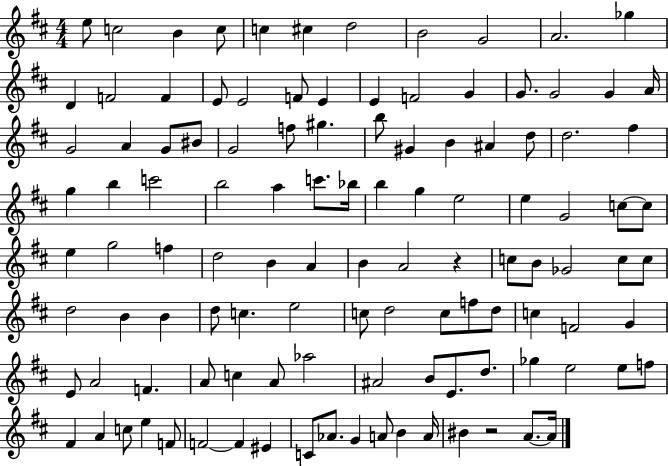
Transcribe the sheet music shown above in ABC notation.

X:1
T:
M:4/4
L:1/8
K:D
e =c4 B2 =c | =c2 ^c2 d4 | B4 G4 | A6 _g2 |
D2 =F4 =F2 | E E4 =F E2 | E2 =F4 G2 | G3/2 G4 G2 A/2 |
G4 A2 G ^B | G4 =f ^g3 | b ^G2 B2 ^A2 d | d6 f2 |
g2 b2 =c'4 | b4 a2 =c'3/2 _b/2 | b2 g2 e4 | e2 G4 =c- =c |
e2 g4 =f2 | d4 B2 A2 | B2 A4 z2 | =c B _G4 =c =c |
d4 B2 B2 | d =c3 e4 | =c d4 =c =f d | =c2 =F4 G2 |
E A4 =F3 | A =c2 A _a4 | ^A4 B E3/2 d3/2 | _g2 e4 e =f |
F2 A2 =c e2 =F | =F4- =F2 ^E2 | =C _A3/2 G2 =A B2 =A/2 | ^B2 z4 A3/2- A/2 |]